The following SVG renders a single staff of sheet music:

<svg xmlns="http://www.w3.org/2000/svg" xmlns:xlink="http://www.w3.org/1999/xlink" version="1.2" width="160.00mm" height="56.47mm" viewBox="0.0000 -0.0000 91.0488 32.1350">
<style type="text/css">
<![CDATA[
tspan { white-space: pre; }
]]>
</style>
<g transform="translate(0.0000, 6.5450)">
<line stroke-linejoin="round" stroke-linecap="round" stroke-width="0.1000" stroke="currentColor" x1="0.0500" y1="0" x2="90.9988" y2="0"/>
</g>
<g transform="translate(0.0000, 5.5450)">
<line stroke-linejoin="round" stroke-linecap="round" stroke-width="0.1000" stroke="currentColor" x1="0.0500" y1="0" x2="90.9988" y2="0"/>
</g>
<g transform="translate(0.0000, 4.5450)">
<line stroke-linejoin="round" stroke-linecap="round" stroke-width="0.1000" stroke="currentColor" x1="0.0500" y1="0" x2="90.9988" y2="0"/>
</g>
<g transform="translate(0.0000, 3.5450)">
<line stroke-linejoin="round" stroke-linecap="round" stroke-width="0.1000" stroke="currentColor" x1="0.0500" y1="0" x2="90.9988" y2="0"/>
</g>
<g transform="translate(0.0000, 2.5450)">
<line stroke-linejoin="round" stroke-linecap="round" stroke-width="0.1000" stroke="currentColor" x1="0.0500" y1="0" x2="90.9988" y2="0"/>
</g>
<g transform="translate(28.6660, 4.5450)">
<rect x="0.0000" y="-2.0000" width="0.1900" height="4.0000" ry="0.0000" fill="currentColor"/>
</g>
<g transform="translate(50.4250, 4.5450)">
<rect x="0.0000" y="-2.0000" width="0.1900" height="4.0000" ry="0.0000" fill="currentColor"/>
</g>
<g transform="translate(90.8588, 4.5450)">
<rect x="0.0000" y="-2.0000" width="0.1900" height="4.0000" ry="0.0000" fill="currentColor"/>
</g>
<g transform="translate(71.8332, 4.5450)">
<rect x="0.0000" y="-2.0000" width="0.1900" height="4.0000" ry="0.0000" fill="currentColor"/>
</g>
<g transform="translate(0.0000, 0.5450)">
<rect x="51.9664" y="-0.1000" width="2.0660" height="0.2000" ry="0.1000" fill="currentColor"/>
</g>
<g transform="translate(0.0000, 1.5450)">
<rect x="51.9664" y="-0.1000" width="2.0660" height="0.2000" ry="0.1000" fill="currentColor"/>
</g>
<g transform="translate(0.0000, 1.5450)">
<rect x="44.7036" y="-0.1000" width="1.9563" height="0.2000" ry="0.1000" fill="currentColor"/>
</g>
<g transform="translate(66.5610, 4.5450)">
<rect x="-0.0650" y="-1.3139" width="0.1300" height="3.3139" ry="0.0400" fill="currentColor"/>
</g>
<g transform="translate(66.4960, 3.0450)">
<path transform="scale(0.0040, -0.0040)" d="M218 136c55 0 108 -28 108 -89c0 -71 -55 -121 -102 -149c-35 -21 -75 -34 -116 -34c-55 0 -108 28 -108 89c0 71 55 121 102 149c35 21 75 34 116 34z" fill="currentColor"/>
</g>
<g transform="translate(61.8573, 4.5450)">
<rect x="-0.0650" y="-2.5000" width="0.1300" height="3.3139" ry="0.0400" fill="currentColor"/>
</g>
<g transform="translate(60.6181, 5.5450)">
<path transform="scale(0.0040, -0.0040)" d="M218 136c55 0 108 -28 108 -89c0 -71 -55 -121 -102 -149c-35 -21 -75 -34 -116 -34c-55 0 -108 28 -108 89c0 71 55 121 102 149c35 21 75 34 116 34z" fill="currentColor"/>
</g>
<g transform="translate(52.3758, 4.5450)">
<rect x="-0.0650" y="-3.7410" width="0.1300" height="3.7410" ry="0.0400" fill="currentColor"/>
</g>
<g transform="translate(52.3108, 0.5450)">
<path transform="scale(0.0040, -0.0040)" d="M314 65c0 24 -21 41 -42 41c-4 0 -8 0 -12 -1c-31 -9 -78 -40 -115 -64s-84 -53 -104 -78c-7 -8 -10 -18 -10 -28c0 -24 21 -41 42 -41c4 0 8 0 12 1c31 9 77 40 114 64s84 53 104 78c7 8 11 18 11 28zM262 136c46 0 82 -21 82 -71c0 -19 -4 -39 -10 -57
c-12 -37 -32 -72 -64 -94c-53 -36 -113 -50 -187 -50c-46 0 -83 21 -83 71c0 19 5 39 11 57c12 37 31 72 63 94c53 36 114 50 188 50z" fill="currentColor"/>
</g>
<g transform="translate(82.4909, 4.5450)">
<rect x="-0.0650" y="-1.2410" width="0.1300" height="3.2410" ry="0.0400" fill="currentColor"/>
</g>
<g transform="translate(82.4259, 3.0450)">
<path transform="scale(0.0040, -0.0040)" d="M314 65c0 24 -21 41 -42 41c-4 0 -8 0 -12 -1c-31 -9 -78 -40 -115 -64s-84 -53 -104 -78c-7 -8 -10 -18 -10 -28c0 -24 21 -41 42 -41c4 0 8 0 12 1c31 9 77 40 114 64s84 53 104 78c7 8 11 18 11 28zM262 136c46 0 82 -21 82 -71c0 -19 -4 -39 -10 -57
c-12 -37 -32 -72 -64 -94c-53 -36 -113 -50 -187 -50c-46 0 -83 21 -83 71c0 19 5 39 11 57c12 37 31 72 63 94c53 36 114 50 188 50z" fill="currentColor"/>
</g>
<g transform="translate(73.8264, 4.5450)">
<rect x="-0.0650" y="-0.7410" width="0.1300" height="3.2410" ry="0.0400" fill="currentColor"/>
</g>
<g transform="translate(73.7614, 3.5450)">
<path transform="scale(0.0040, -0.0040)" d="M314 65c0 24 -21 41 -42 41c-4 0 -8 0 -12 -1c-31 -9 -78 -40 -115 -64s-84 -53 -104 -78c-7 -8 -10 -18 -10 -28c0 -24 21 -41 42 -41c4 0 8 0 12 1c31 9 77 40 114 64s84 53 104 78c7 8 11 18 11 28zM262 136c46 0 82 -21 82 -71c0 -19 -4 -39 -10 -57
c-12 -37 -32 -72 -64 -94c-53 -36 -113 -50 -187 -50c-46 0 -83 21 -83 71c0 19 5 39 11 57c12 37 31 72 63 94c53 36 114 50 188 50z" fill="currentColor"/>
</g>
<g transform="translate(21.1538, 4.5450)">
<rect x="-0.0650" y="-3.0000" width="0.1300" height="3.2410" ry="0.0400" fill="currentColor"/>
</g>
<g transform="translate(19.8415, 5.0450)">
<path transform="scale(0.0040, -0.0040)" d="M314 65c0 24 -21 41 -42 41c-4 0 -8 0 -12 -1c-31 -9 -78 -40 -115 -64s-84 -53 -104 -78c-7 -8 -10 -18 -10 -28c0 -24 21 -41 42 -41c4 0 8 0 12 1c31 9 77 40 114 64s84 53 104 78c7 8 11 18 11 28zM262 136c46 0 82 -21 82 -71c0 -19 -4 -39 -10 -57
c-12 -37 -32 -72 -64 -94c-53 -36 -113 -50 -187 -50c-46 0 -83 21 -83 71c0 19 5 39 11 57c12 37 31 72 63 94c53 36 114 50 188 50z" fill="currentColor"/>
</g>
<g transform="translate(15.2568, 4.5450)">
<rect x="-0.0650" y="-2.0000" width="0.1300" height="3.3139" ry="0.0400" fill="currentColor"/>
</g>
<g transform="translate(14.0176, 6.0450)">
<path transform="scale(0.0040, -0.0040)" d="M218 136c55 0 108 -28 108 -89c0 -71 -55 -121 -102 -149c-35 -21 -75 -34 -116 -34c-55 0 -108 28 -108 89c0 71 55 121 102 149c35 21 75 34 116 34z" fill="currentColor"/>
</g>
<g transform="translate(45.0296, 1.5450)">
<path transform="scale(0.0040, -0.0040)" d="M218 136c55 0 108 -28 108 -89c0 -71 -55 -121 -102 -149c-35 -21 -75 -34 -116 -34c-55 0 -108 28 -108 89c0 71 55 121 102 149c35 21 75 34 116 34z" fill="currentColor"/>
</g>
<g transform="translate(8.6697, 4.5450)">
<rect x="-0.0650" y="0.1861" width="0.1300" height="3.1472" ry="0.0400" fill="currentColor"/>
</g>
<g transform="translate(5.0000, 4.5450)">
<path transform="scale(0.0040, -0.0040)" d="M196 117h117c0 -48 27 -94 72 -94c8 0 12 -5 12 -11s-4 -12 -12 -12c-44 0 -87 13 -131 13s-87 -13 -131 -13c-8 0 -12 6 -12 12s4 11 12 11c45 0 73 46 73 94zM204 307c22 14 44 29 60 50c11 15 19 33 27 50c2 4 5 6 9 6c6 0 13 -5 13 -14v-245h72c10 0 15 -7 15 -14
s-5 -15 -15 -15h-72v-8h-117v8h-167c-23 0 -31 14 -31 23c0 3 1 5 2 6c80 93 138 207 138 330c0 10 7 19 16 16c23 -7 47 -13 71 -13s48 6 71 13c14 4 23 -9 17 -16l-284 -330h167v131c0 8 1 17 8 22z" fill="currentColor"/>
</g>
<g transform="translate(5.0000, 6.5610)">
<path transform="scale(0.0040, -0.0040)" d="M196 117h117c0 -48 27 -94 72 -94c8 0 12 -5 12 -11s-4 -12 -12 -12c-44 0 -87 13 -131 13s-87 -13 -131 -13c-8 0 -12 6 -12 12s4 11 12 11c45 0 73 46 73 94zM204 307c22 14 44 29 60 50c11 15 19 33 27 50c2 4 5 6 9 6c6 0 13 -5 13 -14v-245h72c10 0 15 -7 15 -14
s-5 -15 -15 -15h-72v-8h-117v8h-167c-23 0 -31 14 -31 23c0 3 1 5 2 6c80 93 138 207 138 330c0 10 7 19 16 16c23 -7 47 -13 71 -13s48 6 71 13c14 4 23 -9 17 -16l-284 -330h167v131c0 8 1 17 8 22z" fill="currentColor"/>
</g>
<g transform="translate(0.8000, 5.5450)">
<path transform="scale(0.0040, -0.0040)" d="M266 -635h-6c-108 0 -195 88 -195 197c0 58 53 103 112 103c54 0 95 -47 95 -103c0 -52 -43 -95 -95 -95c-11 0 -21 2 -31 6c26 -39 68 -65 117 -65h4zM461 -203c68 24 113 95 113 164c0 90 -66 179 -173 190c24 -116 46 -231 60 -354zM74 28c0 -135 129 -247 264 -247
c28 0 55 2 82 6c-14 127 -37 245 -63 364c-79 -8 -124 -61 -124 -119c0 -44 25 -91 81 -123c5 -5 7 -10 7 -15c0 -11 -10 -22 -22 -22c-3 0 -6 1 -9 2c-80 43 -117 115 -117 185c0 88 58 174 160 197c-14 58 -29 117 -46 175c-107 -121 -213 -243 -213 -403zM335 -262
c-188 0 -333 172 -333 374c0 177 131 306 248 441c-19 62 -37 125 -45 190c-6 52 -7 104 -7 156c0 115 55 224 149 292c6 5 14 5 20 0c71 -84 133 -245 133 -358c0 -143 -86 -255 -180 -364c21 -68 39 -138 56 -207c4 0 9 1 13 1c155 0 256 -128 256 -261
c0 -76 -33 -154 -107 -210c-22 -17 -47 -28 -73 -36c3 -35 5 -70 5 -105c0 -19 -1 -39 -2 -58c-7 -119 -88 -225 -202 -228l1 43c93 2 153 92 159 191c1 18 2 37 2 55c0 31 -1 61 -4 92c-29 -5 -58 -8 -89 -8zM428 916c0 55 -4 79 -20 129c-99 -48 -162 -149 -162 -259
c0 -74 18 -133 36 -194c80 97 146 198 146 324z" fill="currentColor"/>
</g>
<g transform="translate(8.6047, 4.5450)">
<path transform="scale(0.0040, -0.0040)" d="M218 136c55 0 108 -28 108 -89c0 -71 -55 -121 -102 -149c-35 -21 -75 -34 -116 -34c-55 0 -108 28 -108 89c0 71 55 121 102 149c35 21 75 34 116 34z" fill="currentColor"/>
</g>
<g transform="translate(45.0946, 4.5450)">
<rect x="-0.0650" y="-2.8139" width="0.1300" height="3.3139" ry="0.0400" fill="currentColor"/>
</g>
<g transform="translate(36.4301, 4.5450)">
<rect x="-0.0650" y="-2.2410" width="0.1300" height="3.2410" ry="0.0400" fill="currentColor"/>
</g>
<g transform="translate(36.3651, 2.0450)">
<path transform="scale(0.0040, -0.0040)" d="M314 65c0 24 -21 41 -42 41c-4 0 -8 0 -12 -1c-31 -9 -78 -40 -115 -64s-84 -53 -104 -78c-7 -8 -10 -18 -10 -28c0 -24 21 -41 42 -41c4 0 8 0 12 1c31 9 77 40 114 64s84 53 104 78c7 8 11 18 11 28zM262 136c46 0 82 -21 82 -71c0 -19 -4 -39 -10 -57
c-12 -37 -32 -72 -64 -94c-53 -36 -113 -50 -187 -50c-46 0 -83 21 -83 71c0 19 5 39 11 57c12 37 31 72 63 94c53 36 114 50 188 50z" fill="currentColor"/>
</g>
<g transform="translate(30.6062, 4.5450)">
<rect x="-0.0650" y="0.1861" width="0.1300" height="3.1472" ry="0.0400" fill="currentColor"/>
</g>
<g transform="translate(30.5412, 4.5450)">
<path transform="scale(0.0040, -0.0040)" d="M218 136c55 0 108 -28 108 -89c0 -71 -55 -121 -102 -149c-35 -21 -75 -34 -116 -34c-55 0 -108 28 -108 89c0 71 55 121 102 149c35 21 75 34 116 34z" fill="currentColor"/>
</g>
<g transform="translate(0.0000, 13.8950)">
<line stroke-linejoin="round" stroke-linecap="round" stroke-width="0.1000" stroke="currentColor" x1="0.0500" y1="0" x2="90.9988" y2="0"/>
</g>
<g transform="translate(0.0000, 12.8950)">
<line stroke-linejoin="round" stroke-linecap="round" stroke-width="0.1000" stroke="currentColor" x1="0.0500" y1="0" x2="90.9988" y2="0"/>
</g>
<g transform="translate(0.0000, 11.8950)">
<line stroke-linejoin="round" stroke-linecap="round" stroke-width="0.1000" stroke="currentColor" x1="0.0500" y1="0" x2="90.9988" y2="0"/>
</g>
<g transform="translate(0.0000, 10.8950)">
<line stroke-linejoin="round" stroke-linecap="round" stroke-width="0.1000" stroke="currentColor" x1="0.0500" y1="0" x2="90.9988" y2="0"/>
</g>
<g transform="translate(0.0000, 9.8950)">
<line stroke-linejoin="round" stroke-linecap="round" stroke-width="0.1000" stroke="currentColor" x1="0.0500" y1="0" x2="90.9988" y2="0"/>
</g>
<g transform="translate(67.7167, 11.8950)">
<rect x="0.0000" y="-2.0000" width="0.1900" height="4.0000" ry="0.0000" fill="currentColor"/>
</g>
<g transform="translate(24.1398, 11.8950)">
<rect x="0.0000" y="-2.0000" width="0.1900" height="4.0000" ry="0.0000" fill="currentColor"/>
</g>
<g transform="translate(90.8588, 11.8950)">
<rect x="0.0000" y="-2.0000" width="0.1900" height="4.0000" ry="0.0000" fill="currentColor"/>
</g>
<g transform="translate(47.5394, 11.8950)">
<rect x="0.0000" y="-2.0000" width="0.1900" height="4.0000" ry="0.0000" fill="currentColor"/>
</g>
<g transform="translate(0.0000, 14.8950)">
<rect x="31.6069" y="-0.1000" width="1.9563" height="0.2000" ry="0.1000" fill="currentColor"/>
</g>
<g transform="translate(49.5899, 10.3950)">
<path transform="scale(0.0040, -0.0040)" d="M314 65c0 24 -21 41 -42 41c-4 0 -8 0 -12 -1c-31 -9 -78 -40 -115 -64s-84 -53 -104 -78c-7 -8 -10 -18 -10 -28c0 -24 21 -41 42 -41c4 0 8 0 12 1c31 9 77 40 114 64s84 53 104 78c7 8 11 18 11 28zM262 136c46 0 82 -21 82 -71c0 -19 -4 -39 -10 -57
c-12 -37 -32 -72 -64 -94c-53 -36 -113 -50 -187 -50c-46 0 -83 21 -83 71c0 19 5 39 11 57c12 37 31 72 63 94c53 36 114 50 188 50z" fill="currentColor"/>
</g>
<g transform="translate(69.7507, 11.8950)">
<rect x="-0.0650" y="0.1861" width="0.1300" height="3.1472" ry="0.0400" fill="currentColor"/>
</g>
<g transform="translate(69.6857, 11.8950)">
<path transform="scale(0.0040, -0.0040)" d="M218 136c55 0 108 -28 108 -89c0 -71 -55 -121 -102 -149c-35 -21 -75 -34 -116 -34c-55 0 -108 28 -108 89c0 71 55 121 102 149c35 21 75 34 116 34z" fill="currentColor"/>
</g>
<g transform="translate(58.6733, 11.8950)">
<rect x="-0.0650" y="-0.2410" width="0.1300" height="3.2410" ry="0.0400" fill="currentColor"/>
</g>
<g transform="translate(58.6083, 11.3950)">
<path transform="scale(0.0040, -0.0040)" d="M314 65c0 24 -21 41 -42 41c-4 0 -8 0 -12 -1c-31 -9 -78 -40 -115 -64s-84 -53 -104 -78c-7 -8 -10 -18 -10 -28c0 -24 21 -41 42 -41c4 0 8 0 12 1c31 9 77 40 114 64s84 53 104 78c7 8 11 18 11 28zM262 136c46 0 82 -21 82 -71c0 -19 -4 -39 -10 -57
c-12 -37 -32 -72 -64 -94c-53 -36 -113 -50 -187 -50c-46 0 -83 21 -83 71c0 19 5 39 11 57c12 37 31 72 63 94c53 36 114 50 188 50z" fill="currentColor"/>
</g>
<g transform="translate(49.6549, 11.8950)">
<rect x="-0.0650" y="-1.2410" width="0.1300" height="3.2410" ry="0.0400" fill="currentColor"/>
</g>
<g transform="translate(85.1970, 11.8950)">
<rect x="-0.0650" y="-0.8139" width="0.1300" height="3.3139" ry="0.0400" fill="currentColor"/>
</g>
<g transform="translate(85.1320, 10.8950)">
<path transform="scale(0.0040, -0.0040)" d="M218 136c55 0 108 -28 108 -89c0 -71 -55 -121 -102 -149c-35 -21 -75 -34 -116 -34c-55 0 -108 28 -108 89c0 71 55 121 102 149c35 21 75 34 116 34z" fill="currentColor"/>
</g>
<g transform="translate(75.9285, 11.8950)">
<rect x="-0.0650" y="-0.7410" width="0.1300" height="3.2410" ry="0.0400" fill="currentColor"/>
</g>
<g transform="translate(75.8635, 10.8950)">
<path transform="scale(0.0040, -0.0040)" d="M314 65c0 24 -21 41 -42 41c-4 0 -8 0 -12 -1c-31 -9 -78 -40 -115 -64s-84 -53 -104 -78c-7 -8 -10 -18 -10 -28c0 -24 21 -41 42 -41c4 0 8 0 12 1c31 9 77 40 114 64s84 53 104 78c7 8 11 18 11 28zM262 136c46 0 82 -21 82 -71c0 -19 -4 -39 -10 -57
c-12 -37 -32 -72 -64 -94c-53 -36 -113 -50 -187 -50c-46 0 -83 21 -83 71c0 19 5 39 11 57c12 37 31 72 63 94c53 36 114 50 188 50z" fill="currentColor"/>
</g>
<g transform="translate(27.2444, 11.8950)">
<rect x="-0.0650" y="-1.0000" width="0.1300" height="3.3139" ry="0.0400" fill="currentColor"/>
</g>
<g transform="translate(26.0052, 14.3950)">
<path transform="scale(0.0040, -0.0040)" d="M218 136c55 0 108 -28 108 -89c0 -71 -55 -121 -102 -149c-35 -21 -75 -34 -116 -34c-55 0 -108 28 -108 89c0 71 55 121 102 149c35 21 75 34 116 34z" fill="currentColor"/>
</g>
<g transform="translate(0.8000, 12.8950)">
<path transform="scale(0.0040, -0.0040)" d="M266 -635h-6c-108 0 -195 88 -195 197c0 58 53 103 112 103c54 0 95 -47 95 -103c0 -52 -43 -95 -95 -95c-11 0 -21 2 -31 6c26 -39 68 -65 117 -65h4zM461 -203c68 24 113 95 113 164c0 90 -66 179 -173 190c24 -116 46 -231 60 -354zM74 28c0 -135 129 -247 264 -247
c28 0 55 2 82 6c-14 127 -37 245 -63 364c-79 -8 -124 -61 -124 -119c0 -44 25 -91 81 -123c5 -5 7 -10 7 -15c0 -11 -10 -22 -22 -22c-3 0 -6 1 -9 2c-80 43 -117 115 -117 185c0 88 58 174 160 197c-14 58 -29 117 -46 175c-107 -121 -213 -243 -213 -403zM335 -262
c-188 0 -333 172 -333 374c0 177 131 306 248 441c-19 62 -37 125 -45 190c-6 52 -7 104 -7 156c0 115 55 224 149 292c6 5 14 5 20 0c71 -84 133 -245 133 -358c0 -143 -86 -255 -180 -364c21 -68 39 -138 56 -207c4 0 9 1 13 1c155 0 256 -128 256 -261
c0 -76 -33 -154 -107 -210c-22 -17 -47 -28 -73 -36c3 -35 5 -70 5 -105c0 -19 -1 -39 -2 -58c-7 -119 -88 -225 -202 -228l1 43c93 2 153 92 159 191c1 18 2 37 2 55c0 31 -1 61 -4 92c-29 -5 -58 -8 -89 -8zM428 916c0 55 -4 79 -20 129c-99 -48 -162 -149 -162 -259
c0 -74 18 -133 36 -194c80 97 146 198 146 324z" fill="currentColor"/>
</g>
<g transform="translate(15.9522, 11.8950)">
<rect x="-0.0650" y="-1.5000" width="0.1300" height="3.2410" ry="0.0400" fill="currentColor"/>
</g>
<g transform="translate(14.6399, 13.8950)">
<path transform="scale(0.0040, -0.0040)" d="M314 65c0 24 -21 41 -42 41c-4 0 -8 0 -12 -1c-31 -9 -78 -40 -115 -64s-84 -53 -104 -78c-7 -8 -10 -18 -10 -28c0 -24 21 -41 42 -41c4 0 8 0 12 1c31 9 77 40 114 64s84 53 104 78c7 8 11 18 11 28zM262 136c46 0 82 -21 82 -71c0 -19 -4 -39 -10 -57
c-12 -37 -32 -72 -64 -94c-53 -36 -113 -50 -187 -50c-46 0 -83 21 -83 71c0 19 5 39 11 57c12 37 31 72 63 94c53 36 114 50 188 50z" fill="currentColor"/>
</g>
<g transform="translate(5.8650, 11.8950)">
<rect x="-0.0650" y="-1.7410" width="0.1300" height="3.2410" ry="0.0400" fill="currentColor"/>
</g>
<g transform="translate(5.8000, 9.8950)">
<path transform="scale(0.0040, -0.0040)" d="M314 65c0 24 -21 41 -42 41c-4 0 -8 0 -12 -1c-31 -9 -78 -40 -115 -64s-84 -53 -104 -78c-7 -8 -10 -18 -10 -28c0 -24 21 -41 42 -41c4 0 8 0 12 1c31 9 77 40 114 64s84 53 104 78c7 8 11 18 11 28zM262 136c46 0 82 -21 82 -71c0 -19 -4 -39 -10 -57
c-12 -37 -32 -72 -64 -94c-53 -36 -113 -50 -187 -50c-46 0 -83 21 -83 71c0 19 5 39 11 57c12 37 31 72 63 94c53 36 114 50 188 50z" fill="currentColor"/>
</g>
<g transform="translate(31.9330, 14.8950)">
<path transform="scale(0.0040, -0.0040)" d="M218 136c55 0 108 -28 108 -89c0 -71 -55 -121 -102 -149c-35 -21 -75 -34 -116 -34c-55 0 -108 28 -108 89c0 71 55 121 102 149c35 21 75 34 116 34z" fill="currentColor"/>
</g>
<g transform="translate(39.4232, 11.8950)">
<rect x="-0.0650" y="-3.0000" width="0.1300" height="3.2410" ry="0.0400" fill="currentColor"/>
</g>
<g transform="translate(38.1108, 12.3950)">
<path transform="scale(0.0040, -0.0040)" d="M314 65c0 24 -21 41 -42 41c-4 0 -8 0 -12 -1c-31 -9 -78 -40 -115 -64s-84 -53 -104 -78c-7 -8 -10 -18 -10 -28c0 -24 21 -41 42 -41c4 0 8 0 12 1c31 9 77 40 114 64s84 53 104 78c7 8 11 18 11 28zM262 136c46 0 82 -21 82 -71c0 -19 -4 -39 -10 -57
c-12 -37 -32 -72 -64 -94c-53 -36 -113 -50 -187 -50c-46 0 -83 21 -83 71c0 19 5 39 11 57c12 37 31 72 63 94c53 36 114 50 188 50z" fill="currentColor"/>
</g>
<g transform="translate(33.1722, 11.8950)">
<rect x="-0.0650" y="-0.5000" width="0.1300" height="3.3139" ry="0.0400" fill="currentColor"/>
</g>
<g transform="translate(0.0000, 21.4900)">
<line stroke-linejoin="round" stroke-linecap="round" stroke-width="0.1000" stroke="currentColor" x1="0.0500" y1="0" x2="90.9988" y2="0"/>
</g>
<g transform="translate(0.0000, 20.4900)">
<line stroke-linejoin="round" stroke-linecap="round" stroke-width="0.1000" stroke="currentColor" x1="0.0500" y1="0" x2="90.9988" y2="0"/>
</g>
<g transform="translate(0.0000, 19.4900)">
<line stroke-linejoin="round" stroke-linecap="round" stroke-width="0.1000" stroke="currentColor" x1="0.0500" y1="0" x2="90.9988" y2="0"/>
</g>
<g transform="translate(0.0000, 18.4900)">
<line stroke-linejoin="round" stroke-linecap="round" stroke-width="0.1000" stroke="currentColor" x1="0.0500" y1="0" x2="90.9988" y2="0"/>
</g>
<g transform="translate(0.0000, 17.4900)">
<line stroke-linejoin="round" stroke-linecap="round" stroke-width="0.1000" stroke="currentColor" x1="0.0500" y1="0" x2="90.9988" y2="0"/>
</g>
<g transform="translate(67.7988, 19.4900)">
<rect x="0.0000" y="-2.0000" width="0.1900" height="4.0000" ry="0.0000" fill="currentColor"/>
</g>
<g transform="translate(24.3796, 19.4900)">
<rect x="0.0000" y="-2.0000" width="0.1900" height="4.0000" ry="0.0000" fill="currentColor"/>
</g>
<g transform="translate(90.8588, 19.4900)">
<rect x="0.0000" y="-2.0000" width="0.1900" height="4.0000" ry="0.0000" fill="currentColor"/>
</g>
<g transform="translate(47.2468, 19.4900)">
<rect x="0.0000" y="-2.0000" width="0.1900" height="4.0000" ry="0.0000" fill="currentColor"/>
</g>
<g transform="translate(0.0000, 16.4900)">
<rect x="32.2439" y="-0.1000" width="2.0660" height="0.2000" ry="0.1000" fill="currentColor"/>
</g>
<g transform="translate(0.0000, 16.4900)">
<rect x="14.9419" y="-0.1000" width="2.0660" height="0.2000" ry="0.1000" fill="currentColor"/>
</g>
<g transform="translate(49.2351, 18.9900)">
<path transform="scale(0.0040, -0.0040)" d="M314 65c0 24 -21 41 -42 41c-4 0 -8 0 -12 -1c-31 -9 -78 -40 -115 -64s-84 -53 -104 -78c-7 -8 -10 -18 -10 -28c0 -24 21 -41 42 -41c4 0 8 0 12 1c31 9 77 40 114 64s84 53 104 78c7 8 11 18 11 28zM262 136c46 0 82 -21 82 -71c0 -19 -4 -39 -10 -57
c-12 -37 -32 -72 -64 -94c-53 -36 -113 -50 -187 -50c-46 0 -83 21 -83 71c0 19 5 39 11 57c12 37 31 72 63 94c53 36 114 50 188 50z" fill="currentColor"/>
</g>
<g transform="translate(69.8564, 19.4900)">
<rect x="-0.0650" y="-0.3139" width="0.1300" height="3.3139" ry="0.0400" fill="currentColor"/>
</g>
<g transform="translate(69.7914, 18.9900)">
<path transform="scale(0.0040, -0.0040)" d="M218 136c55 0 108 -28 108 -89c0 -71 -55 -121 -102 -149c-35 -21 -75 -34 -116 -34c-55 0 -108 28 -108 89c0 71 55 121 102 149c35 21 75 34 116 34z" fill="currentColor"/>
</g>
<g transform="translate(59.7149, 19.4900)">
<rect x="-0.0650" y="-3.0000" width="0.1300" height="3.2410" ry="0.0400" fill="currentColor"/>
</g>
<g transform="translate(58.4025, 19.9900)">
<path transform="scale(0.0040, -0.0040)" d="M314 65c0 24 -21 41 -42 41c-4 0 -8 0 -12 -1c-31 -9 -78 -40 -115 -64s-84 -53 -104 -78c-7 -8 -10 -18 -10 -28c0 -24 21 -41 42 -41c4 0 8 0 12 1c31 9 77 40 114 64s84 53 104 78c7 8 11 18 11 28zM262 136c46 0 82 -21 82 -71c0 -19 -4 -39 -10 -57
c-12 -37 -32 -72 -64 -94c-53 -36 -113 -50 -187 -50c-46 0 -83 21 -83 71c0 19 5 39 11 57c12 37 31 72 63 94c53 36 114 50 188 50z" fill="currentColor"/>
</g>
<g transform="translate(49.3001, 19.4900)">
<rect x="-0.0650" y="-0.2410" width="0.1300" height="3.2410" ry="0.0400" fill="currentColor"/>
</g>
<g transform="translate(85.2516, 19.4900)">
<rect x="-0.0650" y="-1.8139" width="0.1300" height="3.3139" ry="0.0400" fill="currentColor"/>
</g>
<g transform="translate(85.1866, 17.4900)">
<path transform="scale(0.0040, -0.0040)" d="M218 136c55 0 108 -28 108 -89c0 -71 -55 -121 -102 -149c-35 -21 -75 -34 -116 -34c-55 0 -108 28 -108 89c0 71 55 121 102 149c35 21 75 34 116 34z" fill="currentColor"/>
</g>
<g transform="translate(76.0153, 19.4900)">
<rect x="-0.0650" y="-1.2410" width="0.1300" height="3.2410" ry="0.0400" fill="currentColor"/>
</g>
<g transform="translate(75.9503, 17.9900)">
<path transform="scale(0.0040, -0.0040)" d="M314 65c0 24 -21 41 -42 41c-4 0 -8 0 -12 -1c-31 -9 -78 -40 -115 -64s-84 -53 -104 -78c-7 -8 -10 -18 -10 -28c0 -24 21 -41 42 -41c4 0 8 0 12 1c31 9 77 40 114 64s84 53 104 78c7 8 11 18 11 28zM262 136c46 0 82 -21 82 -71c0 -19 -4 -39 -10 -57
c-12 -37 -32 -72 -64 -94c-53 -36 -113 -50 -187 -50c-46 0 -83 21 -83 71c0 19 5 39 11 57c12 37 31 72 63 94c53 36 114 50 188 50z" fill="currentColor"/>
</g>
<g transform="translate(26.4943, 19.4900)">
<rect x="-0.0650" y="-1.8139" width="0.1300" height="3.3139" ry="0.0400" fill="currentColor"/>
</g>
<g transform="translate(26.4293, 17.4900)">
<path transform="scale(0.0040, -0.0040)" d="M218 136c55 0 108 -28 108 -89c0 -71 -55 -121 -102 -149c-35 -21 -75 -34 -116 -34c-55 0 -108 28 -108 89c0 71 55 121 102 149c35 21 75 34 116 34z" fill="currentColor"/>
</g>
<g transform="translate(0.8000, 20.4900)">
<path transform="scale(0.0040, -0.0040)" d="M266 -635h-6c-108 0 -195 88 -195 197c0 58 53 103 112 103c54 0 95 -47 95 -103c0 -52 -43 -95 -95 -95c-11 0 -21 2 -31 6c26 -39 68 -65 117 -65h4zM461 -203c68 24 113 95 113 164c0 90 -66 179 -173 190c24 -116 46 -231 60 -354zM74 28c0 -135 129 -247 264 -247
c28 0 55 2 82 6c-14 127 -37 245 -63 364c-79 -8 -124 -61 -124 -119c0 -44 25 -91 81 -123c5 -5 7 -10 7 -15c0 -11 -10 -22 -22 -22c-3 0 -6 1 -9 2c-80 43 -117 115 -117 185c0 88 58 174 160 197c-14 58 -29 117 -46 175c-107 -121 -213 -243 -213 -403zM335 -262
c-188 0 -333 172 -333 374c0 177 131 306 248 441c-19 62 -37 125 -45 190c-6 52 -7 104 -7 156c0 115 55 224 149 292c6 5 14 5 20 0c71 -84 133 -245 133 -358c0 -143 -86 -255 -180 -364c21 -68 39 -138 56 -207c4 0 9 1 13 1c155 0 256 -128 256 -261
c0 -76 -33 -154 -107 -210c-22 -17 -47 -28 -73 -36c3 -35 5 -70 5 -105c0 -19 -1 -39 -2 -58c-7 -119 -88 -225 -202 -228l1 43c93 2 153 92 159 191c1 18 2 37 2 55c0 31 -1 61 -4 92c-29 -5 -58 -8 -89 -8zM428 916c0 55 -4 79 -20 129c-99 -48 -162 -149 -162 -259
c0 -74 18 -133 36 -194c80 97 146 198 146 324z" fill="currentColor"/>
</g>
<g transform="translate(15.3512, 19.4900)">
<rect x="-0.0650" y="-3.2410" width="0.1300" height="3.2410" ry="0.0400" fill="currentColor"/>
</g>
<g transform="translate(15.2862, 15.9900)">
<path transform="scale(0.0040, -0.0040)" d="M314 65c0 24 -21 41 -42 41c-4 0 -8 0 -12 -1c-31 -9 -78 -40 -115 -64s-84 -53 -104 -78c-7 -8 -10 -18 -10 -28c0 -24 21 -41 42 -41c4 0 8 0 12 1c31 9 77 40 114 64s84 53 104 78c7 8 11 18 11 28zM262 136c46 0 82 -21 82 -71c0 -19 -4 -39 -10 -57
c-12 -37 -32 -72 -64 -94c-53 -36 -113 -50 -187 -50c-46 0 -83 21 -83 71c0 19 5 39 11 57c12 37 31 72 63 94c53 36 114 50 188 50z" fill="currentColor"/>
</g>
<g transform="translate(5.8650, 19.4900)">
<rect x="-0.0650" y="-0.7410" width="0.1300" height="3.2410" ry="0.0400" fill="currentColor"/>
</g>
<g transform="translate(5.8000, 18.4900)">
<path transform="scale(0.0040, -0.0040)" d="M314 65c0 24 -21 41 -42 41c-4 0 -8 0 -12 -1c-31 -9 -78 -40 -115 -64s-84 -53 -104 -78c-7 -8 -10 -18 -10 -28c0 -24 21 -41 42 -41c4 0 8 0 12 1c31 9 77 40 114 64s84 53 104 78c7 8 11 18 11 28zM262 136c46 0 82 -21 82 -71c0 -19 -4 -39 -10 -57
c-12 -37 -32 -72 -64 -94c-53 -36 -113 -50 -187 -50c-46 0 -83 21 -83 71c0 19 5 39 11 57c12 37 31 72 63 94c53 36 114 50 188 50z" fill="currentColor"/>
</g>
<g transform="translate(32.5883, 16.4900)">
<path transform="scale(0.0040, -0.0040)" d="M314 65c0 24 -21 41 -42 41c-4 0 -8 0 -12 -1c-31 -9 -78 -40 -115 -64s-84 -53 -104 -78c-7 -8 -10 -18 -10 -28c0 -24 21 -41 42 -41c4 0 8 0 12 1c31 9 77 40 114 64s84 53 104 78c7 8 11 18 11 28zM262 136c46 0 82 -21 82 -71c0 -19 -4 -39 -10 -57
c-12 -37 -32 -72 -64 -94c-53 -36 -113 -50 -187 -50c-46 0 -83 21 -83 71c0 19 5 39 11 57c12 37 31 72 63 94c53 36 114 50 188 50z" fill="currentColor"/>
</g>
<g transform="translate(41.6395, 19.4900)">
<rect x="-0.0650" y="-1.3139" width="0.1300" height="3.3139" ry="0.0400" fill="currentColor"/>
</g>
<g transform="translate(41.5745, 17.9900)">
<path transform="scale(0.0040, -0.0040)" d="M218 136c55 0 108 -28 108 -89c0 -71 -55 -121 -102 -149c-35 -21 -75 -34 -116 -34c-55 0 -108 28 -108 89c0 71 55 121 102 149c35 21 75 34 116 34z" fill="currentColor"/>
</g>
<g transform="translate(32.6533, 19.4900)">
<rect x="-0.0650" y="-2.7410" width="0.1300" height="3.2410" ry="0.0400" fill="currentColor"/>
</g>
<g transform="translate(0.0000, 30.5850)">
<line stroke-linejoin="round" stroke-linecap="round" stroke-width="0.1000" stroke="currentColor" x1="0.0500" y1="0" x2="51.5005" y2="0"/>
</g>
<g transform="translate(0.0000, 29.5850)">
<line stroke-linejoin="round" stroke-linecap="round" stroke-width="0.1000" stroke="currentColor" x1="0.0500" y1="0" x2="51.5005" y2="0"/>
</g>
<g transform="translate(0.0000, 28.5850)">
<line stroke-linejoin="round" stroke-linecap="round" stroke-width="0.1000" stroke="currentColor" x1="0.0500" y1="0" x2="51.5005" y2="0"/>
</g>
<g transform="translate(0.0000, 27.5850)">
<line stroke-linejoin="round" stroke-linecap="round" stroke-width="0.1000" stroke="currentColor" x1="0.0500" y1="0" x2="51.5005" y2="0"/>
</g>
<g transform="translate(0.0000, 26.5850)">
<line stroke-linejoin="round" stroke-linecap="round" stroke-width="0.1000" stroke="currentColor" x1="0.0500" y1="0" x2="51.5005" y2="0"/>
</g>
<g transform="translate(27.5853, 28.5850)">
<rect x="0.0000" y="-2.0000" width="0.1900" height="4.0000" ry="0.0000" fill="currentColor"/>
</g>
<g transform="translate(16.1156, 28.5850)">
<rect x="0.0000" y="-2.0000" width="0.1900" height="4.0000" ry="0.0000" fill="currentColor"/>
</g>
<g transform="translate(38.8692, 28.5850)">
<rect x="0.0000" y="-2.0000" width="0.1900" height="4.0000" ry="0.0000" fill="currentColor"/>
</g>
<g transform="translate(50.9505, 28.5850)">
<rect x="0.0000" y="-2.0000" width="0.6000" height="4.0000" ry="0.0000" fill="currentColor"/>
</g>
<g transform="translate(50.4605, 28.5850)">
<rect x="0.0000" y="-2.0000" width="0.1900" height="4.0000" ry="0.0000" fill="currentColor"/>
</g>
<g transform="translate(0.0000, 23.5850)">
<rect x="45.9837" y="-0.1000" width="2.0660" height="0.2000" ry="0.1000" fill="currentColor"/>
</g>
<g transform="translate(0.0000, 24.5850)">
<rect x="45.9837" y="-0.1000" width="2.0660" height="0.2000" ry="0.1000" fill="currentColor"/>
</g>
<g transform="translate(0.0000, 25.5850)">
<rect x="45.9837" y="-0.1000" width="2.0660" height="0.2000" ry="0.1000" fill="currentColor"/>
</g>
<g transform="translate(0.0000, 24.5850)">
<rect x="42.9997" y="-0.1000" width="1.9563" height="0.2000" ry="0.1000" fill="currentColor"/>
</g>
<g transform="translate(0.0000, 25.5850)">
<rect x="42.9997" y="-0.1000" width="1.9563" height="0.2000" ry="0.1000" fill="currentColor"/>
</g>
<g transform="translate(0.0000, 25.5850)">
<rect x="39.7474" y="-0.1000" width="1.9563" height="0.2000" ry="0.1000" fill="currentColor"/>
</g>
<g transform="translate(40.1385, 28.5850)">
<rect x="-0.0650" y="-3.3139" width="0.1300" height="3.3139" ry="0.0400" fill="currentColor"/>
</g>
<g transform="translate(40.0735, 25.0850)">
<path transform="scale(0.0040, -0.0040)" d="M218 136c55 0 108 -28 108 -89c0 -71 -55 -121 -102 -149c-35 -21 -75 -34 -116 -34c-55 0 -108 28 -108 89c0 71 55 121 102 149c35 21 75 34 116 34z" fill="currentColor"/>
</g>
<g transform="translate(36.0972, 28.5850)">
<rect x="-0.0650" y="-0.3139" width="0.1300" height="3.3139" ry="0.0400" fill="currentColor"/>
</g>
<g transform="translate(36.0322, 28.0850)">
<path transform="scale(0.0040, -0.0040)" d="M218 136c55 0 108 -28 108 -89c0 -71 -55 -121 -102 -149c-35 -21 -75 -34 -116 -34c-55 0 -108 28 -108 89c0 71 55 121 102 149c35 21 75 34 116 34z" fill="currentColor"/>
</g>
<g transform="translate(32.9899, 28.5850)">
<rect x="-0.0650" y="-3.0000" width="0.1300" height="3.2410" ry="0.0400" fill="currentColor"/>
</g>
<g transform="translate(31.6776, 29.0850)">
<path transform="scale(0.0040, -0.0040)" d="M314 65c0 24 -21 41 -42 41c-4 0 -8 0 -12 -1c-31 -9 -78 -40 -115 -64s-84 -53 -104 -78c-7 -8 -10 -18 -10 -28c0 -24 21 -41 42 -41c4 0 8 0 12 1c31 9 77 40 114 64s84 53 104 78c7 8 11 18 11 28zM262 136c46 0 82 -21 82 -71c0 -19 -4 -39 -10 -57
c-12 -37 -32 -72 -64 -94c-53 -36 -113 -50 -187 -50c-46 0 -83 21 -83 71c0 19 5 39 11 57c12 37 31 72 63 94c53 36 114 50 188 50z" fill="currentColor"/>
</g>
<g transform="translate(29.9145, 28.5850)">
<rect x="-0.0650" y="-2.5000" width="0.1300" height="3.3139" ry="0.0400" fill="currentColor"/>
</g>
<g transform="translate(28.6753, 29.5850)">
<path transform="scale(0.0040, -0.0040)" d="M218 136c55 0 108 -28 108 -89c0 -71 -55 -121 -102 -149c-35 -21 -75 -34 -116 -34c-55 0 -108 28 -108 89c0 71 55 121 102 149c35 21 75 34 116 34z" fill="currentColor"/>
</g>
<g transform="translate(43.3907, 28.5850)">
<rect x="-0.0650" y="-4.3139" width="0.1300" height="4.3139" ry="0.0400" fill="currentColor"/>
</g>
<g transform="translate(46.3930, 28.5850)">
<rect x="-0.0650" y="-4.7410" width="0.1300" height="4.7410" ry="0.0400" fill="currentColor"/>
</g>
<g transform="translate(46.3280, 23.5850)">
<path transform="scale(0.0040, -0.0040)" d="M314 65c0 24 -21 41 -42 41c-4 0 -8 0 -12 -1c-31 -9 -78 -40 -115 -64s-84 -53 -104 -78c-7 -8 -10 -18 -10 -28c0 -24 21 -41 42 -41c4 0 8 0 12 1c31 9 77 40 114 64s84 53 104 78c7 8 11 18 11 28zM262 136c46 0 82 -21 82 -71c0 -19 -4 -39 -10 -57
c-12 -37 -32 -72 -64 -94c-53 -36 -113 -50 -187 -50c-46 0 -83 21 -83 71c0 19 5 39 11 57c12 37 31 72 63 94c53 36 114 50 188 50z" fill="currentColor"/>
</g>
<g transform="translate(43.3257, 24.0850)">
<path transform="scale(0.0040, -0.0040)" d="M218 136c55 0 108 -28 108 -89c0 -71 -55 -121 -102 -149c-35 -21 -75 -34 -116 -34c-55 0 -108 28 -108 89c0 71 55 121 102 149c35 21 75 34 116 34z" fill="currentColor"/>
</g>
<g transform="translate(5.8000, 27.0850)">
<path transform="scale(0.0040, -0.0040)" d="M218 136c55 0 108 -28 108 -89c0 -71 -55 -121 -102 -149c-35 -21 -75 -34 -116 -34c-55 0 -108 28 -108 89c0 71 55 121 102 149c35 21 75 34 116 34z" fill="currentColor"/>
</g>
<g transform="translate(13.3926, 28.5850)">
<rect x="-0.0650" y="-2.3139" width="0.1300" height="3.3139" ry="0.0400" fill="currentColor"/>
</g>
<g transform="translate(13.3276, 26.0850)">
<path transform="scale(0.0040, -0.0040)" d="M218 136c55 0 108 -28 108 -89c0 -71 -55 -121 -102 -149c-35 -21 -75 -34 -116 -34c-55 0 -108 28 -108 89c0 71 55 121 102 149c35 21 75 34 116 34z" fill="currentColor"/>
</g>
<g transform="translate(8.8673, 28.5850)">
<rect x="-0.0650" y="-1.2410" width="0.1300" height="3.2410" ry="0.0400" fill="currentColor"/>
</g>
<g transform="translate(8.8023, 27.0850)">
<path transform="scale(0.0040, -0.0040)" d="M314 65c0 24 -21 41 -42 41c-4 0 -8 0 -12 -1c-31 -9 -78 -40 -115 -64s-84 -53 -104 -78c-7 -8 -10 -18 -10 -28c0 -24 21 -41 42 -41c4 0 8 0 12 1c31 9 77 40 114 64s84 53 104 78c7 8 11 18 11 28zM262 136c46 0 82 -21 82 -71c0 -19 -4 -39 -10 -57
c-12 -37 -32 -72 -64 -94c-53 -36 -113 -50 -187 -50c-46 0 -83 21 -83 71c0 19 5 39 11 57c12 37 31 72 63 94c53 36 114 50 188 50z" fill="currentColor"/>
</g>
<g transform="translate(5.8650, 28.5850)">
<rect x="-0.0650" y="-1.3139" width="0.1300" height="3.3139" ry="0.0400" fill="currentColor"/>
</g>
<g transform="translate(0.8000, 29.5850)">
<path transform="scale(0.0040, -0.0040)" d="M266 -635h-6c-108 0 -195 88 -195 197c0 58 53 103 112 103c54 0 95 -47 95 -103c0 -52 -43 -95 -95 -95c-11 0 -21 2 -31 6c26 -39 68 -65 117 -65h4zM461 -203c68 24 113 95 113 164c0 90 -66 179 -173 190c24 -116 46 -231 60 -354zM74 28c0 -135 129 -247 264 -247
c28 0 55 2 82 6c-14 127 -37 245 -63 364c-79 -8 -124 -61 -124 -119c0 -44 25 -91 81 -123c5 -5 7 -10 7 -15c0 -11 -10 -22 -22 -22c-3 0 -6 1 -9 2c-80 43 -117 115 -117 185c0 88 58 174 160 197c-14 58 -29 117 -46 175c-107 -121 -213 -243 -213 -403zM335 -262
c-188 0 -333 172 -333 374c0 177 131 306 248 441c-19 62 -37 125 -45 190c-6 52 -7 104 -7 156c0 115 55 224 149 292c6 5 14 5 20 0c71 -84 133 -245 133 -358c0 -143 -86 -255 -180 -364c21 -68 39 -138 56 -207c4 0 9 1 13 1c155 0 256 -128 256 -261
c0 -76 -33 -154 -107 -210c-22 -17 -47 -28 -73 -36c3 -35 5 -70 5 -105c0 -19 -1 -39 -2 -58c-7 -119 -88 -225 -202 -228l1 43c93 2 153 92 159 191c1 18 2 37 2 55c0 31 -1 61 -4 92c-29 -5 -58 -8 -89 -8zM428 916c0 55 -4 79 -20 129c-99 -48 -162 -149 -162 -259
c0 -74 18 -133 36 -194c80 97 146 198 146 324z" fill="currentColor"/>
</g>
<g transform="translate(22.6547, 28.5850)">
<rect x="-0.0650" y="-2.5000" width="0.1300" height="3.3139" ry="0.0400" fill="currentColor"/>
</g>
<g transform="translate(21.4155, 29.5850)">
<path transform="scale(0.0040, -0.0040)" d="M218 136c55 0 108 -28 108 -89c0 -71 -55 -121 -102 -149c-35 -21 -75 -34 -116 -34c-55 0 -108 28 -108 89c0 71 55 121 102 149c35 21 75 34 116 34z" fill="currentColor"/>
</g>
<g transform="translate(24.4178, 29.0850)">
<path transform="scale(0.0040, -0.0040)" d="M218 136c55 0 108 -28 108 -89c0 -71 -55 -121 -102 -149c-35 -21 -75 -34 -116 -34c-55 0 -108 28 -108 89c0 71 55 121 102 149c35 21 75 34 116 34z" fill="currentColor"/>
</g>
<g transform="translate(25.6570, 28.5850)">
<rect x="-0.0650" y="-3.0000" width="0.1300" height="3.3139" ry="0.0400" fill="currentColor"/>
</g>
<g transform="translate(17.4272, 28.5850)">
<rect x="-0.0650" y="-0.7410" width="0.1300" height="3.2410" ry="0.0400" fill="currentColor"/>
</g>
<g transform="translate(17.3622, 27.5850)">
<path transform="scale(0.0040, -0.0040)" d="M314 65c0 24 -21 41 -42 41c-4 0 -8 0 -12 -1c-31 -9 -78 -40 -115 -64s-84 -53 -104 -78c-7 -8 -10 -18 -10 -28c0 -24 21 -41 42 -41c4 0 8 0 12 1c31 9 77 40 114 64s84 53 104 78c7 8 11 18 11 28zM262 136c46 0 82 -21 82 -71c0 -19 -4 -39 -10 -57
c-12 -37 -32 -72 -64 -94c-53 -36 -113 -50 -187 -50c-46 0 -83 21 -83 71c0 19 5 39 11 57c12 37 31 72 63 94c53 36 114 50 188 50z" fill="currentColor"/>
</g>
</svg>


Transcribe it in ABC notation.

X:1
T:
M:4/4
L:1/8
K:C
B2 F2 A4 | B2 g4 a2 | c'4 G2 e2 | d4 e4 |
f4 E4 | D2 C2 A4 | e4 c4 | B2 d4 d2 |
d4 b4 | f2 a4 e2 | c4 A4 | c2 e4 f2 |
e2 e4 g2 | d4 G2 A2 | G2 A4 c2 | b2 d'2 e'4 |]